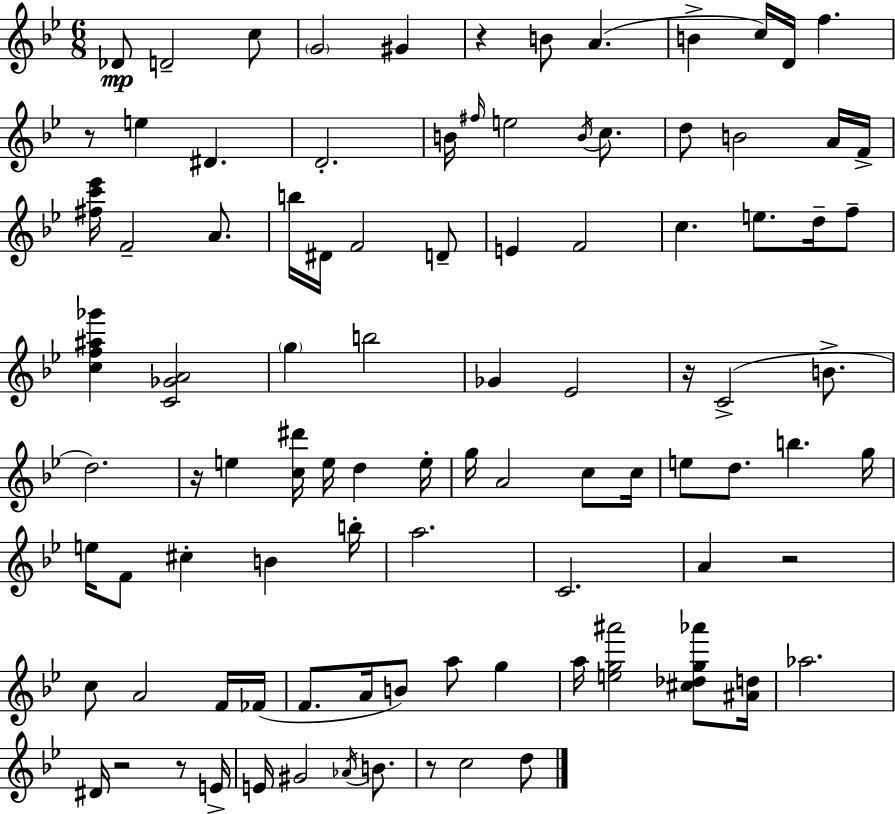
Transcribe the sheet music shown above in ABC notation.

X:1
T:
M:6/8
L:1/8
K:Bb
!mp!_D !tenuto!=D4 c | G4 ^G2 | z2 =B (A3 | !accent!=B2 c/2) D/2 f3 |
z =e2 ^D3 | .D6 | =B/2 {^f/2} =e4 {/=B/2} c3/2 | d =B4 A/2 !accent!F/2 |
[^fc'e']/2 !tenuto!=F4 A3/2 | =b/2 ^D/2 F4 !tenuto!=D | =E2 F4 | c3 =e3/2 !tenuto!d/2 !tenuto!f |
[cf^a_g']2 [C_G=A]4 | g2 =b4 | _G2 E4 | z/2 (!accent!C4 !accent!=B3/2 |
d6) | z/2 =e2 [c^d']/2 =e/2 =d2 .=e/2 | g/2 A4 c c/2 | =e d3/2 =b3 g/2 |
=e/2 F .^c2 =B2 .=b/2 | a6 | C6 | A2 z4 |
c A4 F/2 (_F/2 | F3/2 A/2 =B) a g2 | a/2 [=eg^a']4 [^c_dg_a'] [^A=d]/2 | _a6 |
^D/2 z4 z !accent!=E/2 | =E/2 ^G4 {/_A/2} =B3/2 | z c4 d |]